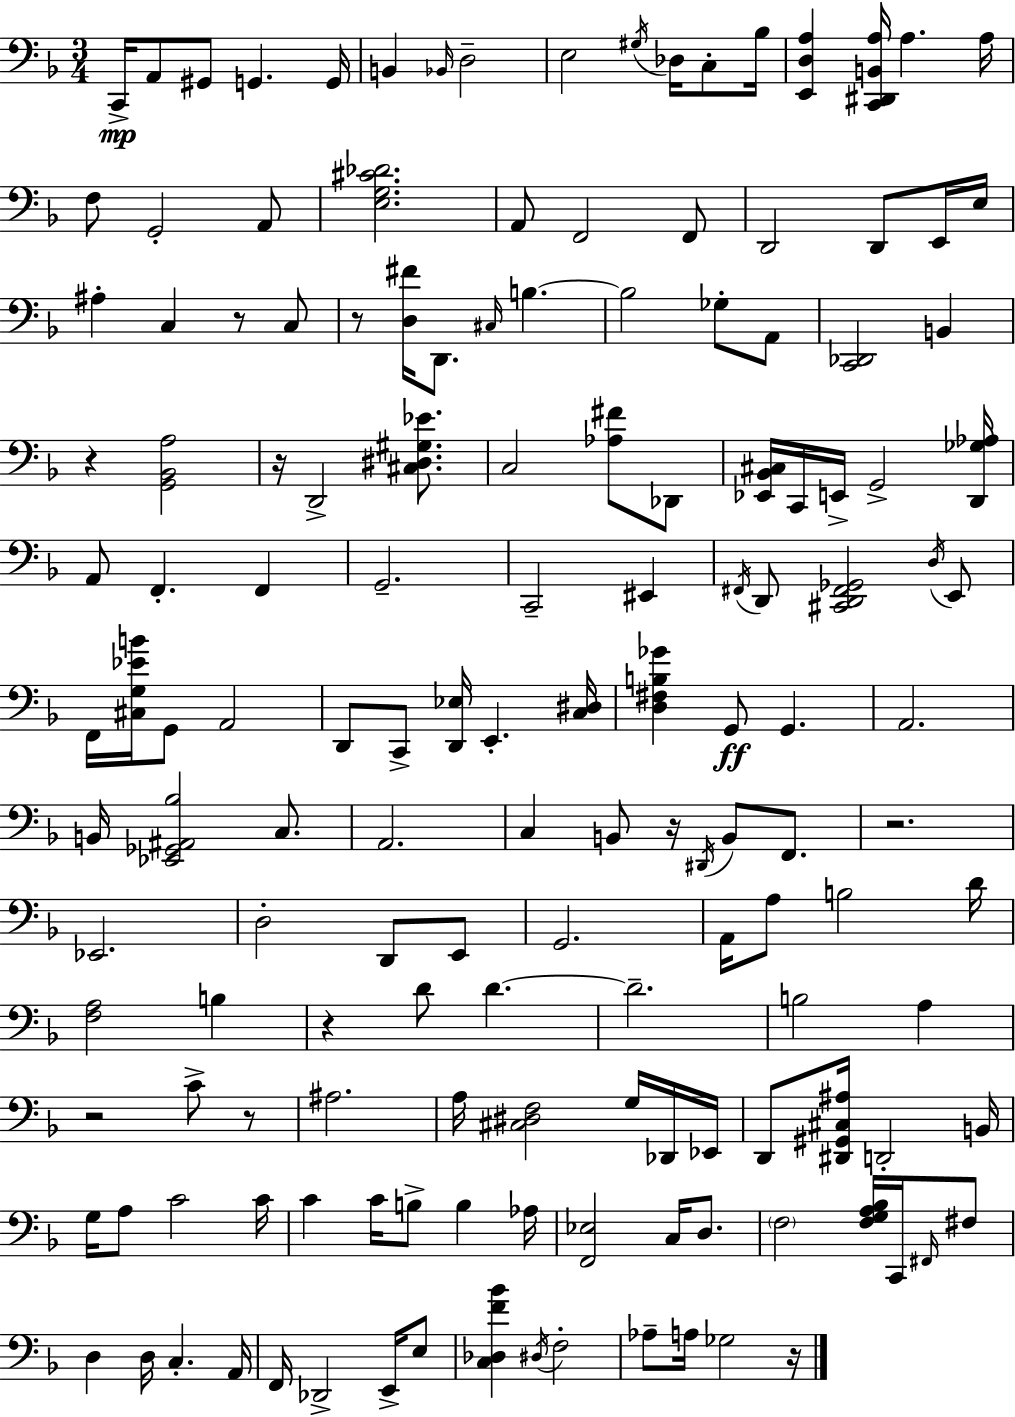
{
  \clef bass
  \numericTimeSignature
  \time 3/4
  \key d \minor
  c,16->\mp a,8 gis,8 g,4. g,16 | b,4 \grace { bes,16 } d2-- | e2 \acciaccatura { gis16 } des16 c8-. bes16 | <e, d a>4 <c, dis, b, a>16 a4. a16 | \break f8 g,2-. a,8 | <e g cis' des'>2. | a,8 f,2 f,8 | d,2 d,8 e,16 e16 | \break ais4-. c4 r8 c8 | r8 <d fis'>16 d,8. \grace { cis16 } b4.~ | b2 ges8-. a,8 | <c, des,>2 b,4 | \break r4 <g, bes, a>2 | r16 d,2-> <cis dis gis ees'>8. | c2 <aes fis'>8 des,8 | <ees, bes, cis>16 c,16 e,16-> g,2-> <d, ges aes>16 | \break a,8 f,4.-. f,4 | g,2.-- | c,2-- eis,4 | \acciaccatura { fis,16 } d,8 <cis, d, fis, ges,>2 \acciaccatura { d16 } e,8 | \break f,16 <cis g ees' b'>16 g,8 a,2 | d,8 c,8-> <d, ees>16 e,4.-. <c dis>16 | <d fis b ges'>4 g,8\ff g,4. | a,2. | \break b,16 <ees, ges, ais, bes>2 c8. | a,2. | c4 b,8 r16 \acciaccatura { dis,16 } b,8 f,8. | r2. | \break ees,2. | d2-. d,8 e,8 | g,2. | a,16 a8 b2 d'16 | \break <f a>2 b4 | r4 d'8 d'4.~ | d'2.-- | b2 a4 | \break r2 c'8-> r8 | ais2. | a16 <cis dis f>2 g16 des,16 ees,16 | d,8 <dis, gis, cis ais>16 d,2-. b,16 | \break g16 a8 c'2 c'16 | c'4 c'16 b8-> b4 aes16 | <f, ees>2 c16 d8. | \parenthesize f2 <f g a bes>16 c,16 \grace { fis,16 } fis8 | \break d4 d16 c4.-. a,16 | f,16 des,2-> e,16-> e8 | <c des f' bes'>4 \acciaccatura { dis16 } f2-. | aes8-- a16 ges2 r16 | \break \bar "|."
}